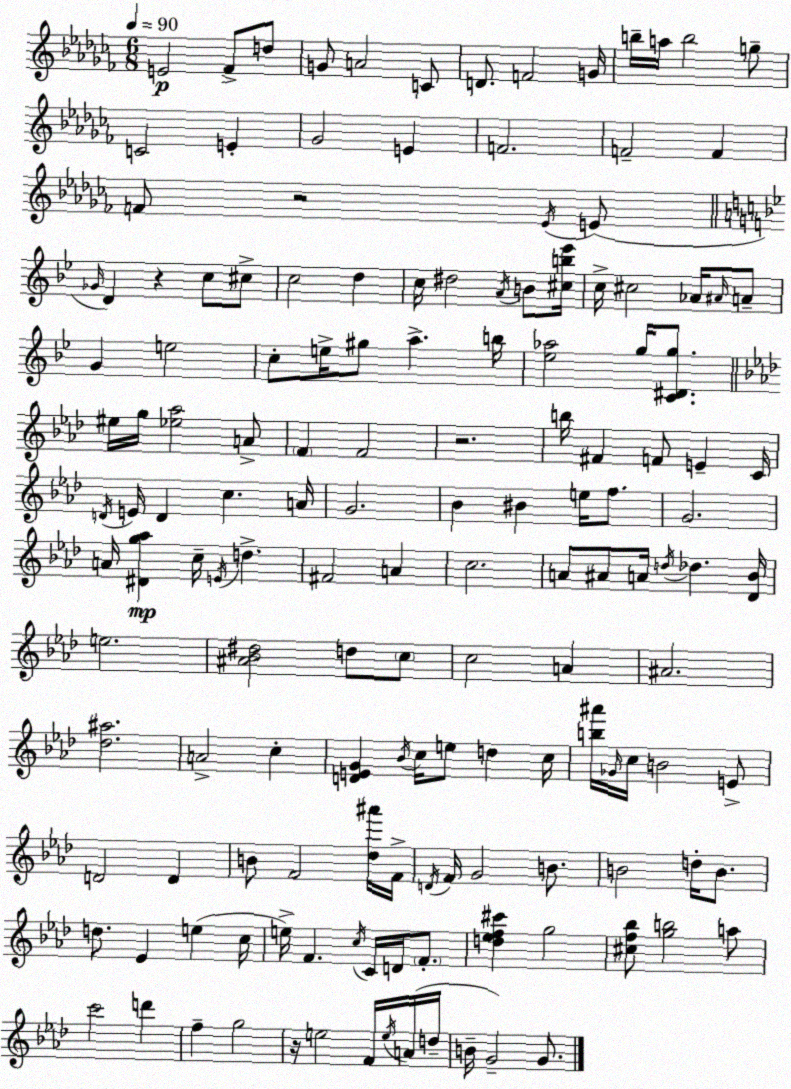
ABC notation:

X:1
T:
M:6/8
L:1/8
Q:1/4=90
K:Abm
!p!=E4 !accent!F =d | =G =A4 =C | =D3/2 =F4 =G/2 | !tenuto!=b/2 =a/2 =b4 !tenuto!=g |
=C4 .=E2 | G4 =E2 | =F6 | !tenuto!=F4 =F2 |
=F z4 {/E/2} (=E ||
K:Bb
{_G/2} D2) z2 c !accent!^c | c4 d2 | c/2 ^d4 {/A/2} =B [^c=be']/2 | !accent!c/2 ^c4 _A/2 {^A/2} !tenuto!=A |
G2 =e4 | .c !accent!=e/2 ^g !accent!a3 =b/2 | [e_a]4 g/2 [C^Dg]3/2 ||
K:Ab
^e/2 g/2 [_ea]4 !accent!=A | F2 F4 | z6 | =b/2 ^F2 =F !tenuto!=E2 C/2 |
{/=D/2} =E/2 =D2 c3 =A/2 | G6 | B2 ^B2 =e/2 f3/2 | G6 |
=A/2 !mp![^Dg_a]2 !tenuto!c/2 {/=E/2} !accent!=d3 | ^F4 =A2 | c6 | =A ^A =A/2 {/=d/2} _d3 [_DB]/2 |
=e6 | [^AB^d]4 =d c | c4 =A2 | ^A6 |
[d^a]6 | !accent!=A4 .c2 | [=D=EG]2 {/B/2} c/2 =e =d2 c/2 | [=b^a']/2 {_G/2} c/2 =B4 !accent!=E |
=D4 =D2 | =B F4 [d^a']/2 !accent!F/2 | {/=D/2} F/2 G4 =B3/2 | =B4 .=d/2 =B3/2 |
=d3/2 E2 (=e2 c/2 | !accent!=e/2) F3 {/c/2} C/2 =D/2 .F3/2 | [=def^c']2 g4 | [^cfb] [g=b]4 =a |
c'4 =d'2 | !tenuto!f2 g4 | z/2 =e4 F/2 {/=e/2} (=A/2 !tenuto!=d/2 | !tenuto!=B/2 !tenuto!G4) G3/2 |]